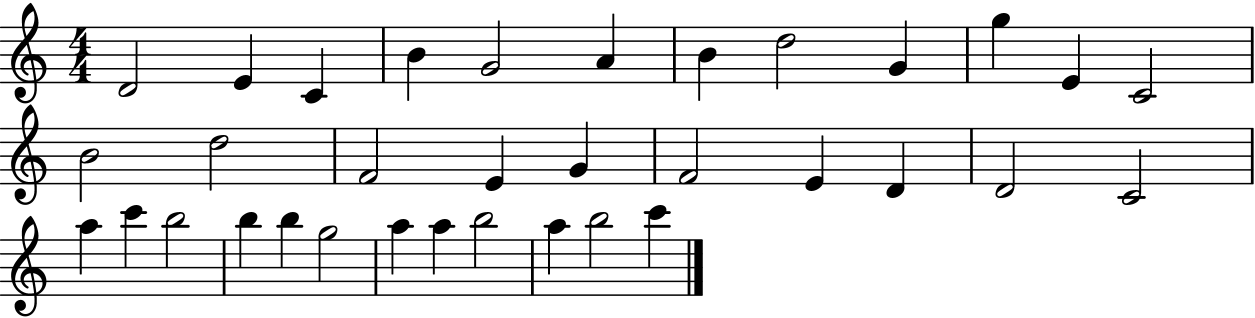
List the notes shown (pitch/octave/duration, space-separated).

D4/h E4/q C4/q B4/q G4/h A4/q B4/q D5/h G4/q G5/q E4/q C4/h B4/h D5/h F4/h E4/q G4/q F4/h E4/q D4/q D4/h C4/h A5/q C6/q B5/h B5/q B5/q G5/h A5/q A5/q B5/h A5/q B5/h C6/q